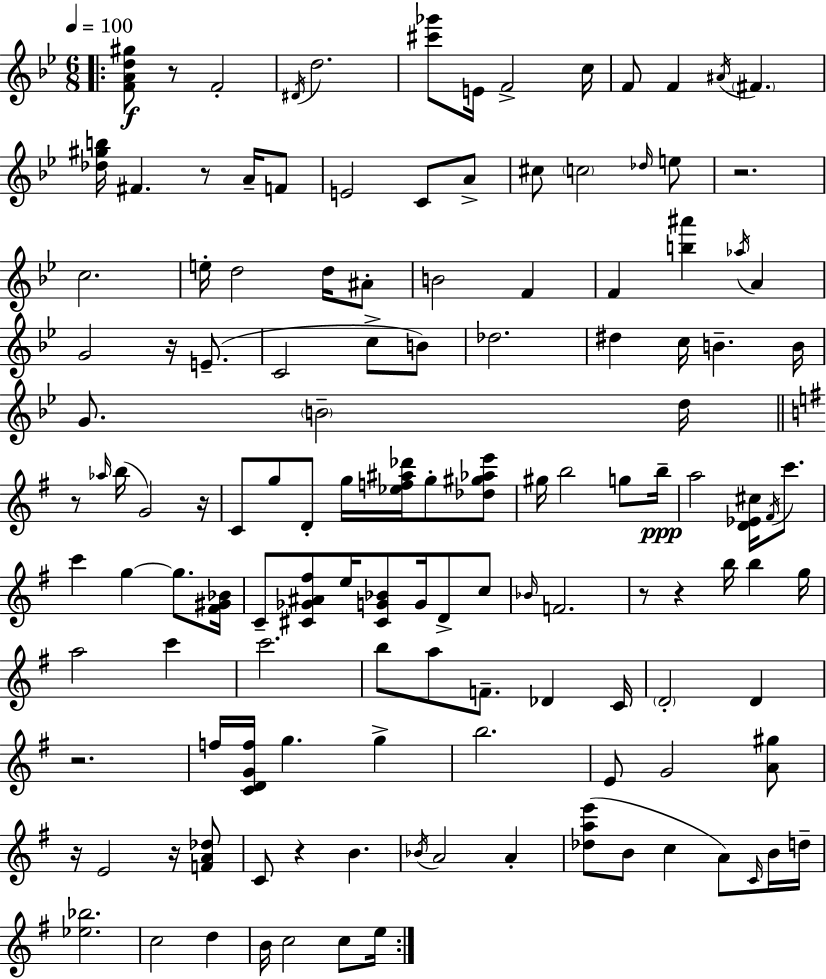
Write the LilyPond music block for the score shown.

{
  \clef treble
  \numericTimeSignature
  \time 6/8
  \key bes \major
  \tempo 4 = 100
  \repeat volta 2 { \bar ".|:" <f' a' d'' gis''>8\f r8 f'2-. | \acciaccatura { dis'16 } d''2. | <cis''' ges'''>8 e'16 f'2-> c''16 | f'8 f'4 \acciaccatura { ais'16 } \parenthesize fis'4. | \break <des'' gis'' b''>16 fis'4. r8 a'16-- f'8 | e'2 c'8 a'8-> | cis''8 \parenthesize c''2 \grace { des''16 } e''8 | r2. | \break c''2. | e''16-. d''2 d''16 ais'8-. | b'2 f'4 | f'4 <b'' ais'''>4 \acciaccatura { aes''16 } a'4 | \break g'2 r16 e'8.--( | c'2 c''8-> b'8) | des''2. | dis''4 c''16 b'4.-- b'16 | \break g'8. \parenthesize b'2-- d''16 | \bar "||" \break \key g \major r8 \grace { aes''16 }( b''16 g'2) r16 | c'8 g''8 d'8-. g''16 <ees'' f'' ais'' des'''>16 g''8-. <des'' gis'' aes'' e'''>8 | gis''16 b''2 g''8 b''16--\ppp | a''2 <d' ees' cis''>16 \acciaccatura { fis'16 } c'''8. | \break c'''4 g''4~ g''8. <fis' gis' bes'>16 | c'8-- <cis' ges' ais' fis''>8 e''16 <cis' g' bes'>8 g'16 d'8-> c''8 | \grace { bes'16 } f'2. | r8 r4 b''16 b''4 g''16 | \break a''2 c'''4 | c'''2. | b''8 a''8 f'8.-- des'4 c'16 | \parenthesize d'2-. d'4 | \break r2. | f''16 <c' d' g' f''>16 g''4. g''4-> | b''2. | e'8 g'2 <a' gis''>8 | \break r16 e'2 r16 <f' a' des''>8 | c'8 r4 b'4. | \acciaccatura { bes'16 } a'2 a'4-. | <des'' a'' e'''>8( b'8 c''4 a'8) \grace { c'16 } b'16 d''16-- | \break <ees'' bes''>2. | c''2 d''4 | b'16 c''2 c''8 e''16 | }
}